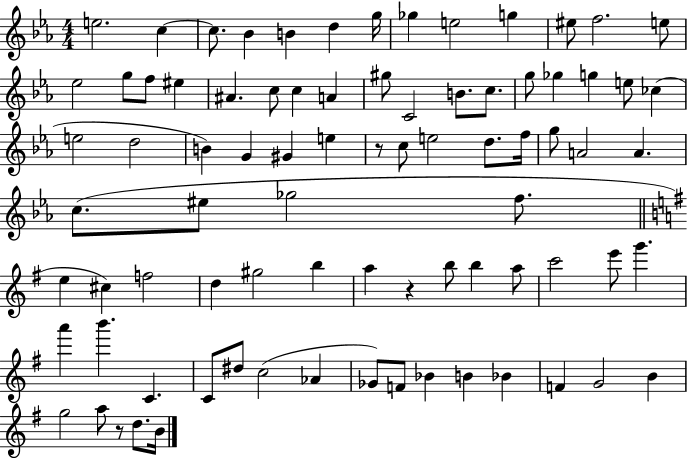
{
  \clef treble
  \numericTimeSignature
  \time 4/4
  \key ees \major
  e''2. c''4~ | c''8. bes'4 b'4 d''4 g''16 | ges''4 e''2 g''4 | eis''8 f''2. e''8 | \break ees''2 g''8 f''8 eis''4 | ais'4. c''8 c''4 a'4 | gis''8 c'2 b'8. c''8. | g''8 ges''4 g''4 e''8 ces''4( | \break e''2 d''2 | b'4) g'4 gis'4 e''4 | r8 c''8 e''2 d''8. f''16 | g''8 a'2 a'4. | \break c''8.( eis''8 ges''2 f''8. | \bar "||" \break \key e \minor e''4 cis''4) f''2 | d''4 gis''2 b''4 | a''4 r4 b''8 b''4 a''8 | c'''2 e'''8 g'''4. | \break a'''4 b'''4. c'4. | c'8 dis''8 c''2( aes'4 | ges'8) f'8 bes'4 b'4 bes'4 | f'4 g'2 b'4 | \break g''2 a''8 r8 d''8. b'16 | \bar "|."
}